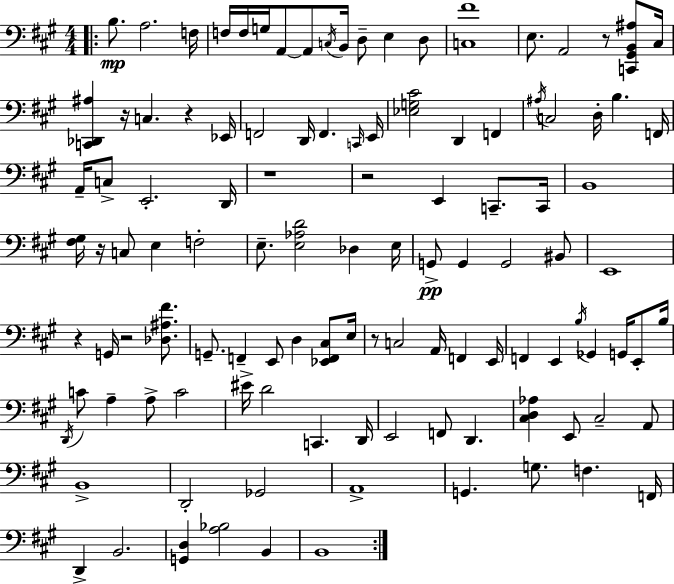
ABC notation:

X:1
T:
M:4/4
L:1/8
K:A clef=bass
|: !mp!B,3/2 A,6 =F,/2 | =F,/2 =F,/2 =G,/2 A,,- A,, {/=C,/2} B,,/2 !tenuto!D, E,2 D, | [=C,F]8 | E,3/2 A,,4 z [=C,,G,,B,,^A,] ^C,/2 |
[=C,,_D,,^A,]2 z/2 =C,3 z2 _E,,/2 | =F,,4 D,,/2 =F,,3 {=C,,/2} E,,/2 | [_E,=G,C]4 D,,2 =F,,2 | {/^A,/2} =C,4 .D,/2 B,3 =F,,/2 |
!tenuto!A,,/2 !accent!=C, .E,,6 D,,/2 | z8 | z4 E,,2 !tenuto!=C,,3/2 =C,,/2 | B,,8 |
[F,G,]/2 z/2 =C, E,2 .=F,4 | !tenuto!E,3/2 [E,_A,D]4 _D,2 E,/2 | !pp!!accent!=G,, =G,,2 =G,,4 ^B,, | E,,8 |
z2 =G,,/2 z4 [_D,^A,F]3/2 | !tenuto!=G,,3/2 !tenuto!=F,,2 E,, D,2 [_E,,=F,,C,] =E,/2 | z =C,4 A,,/2 =F,,2 E,,/2 | =F,,2 E,,2 {/B,/2} _G,,2 =G,,/2 .E,, B,/2 |
{/D,,/2} =C !tenuto!A,2 !accent!A, =C4 | !accent!^E/2 D4 =C,,3 D,,/2 | E,,4 =F,, D,,3 | [C,D,_A,]2 E,, !tenuto!C,4 =A,, |
!accent!B,,8 | .D,,4 _G,,4 | !accent!A,,8 | =G,,3 =G,3/2 =F,3 =F,,/2 |
!accent!D,,2 B,,6 | [=G,,D,]2 [A,_B,]4 =B,,2 | B,,8 :|